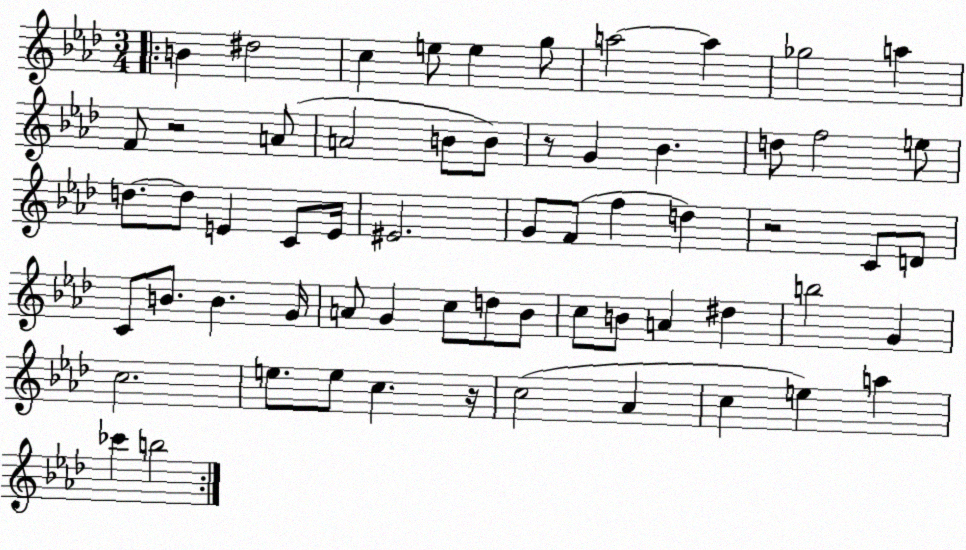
X:1
T:
M:3/4
L:1/8
K:Ab
|: =B2 ^d4 | c2 =e =e2 g | =a4- =a2 | _g4 =a2 |
F z4 (=A | =A4 =B =B) | z G2 B3 | =d f4 =e |
=d3/2- =d =E2 C =E/2 | ^E6 | G (F f2 =d2) | z4 C =D |
C =B3/2 =B3 G/2 | =A G2 c =d B | c =B =A2 ^d2 | =b4 G2 |
c6 | =e3/2 =e c3 z/2 | (c4 A2 | c2 =e2) =a2 |
_c'2 =b4 :|